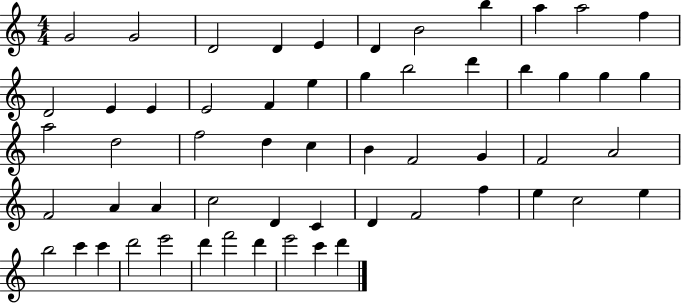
{
  \clef treble
  \numericTimeSignature
  \time 4/4
  \key c \major
  g'2 g'2 | d'2 d'4 e'4 | d'4 b'2 b''4 | a''4 a''2 f''4 | \break d'2 e'4 e'4 | e'2 f'4 e''4 | g''4 b''2 d'''4 | b''4 g''4 g''4 g''4 | \break a''2 d''2 | f''2 d''4 c''4 | b'4 f'2 g'4 | f'2 a'2 | \break f'2 a'4 a'4 | c''2 d'4 c'4 | d'4 f'2 f''4 | e''4 c''2 e''4 | \break b''2 c'''4 c'''4 | d'''2 e'''2 | d'''4 f'''2 d'''4 | e'''2 c'''4 d'''4 | \break \bar "|."
}